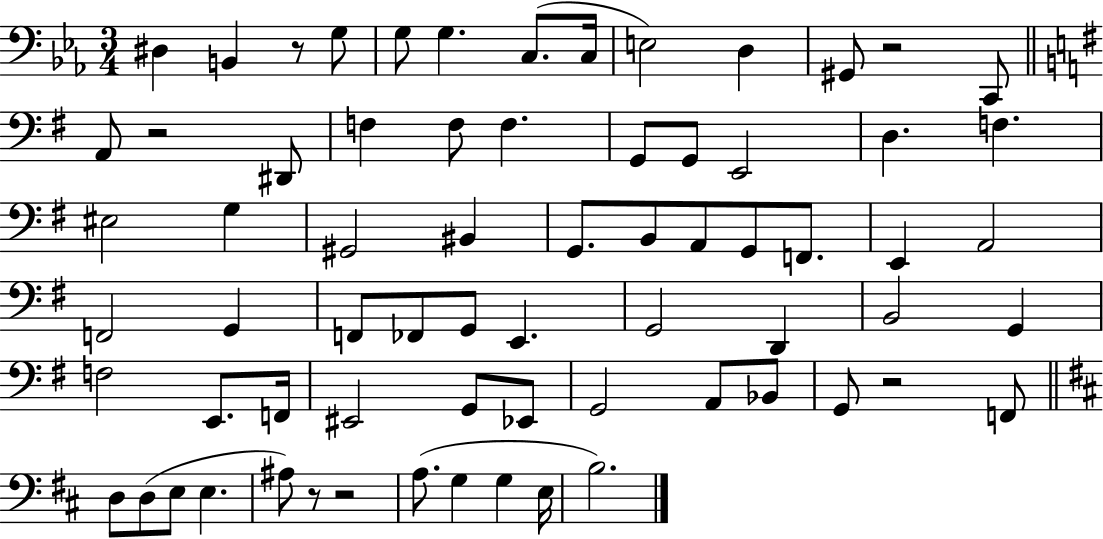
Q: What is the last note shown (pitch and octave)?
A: B3